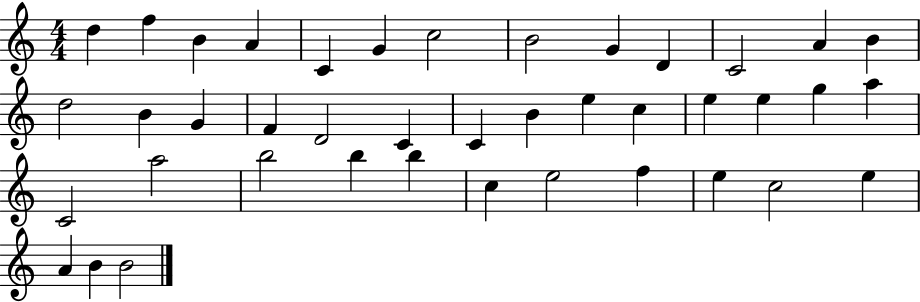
{
  \clef treble
  \numericTimeSignature
  \time 4/4
  \key c \major
  d''4 f''4 b'4 a'4 | c'4 g'4 c''2 | b'2 g'4 d'4 | c'2 a'4 b'4 | \break d''2 b'4 g'4 | f'4 d'2 c'4 | c'4 b'4 e''4 c''4 | e''4 e''4 g''4 a''4 | \break c'2 a''2 | b''2 b''4 b''4 | c''4 e''2 f''4 | e''4 c''2 e''4 | \break a'4 b'4 b'2 | \bar "|."
}